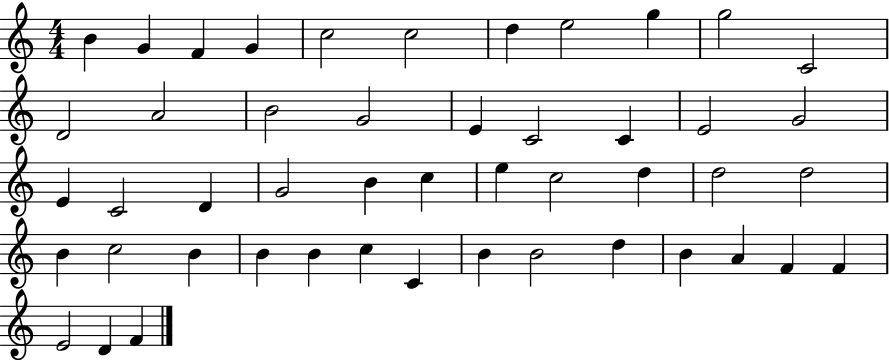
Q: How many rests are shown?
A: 0